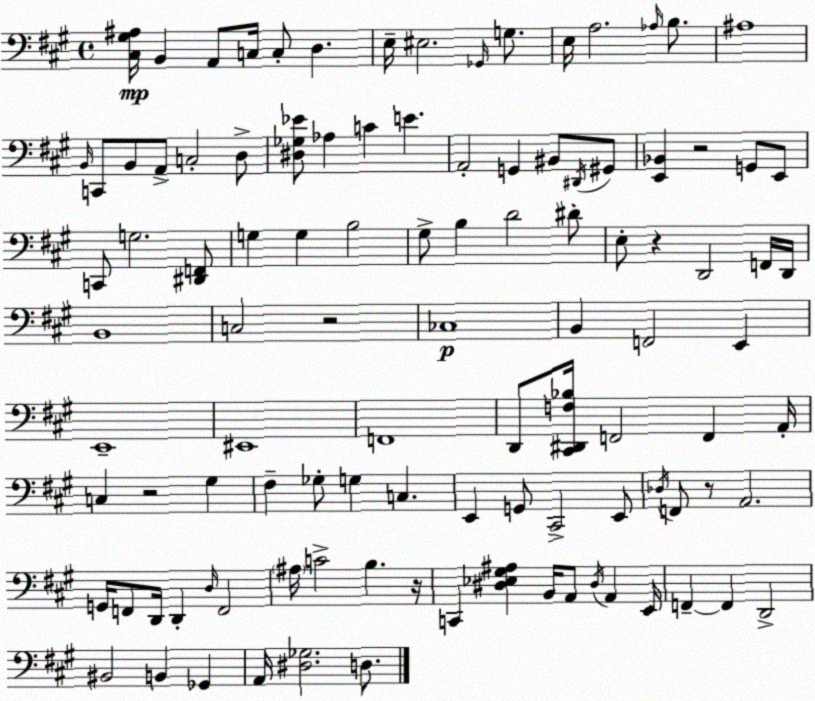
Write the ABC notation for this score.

X:1
T:
M:C
L:1/8
K:A clef=bass
!mp![C,G,^A,]/2 B,,2 =A,, =C,/2 .=C, D,3 | !tenuto!E,/2 ^E,6 {_G,,/2} =G,3/2 | E,/2 A,6 {_A,/2} B,3/2 | ^A,8 |
{B,,/2} =C,, B,, !accent!A,, .=C,4 !accent!D, | [^D,_G,_E] _A,2 =C2 =E3 | .A,,4 =G,,2 ^B,, {/^D,,/2} ^G,, | [E,,_B,,]2 z4 =G,, E,, |
=C,, =G,6 [^D,,=F,,] | =G,2 =G,2 B,4 | !accent!G, B,2 D4 .^D | .E, z2 D,,4 =F,,/2 D,,/2 |
B,,8 | =C,4 z4 | !p!_C,8 | B,,2 =F,,4 E,,2 |
!tenuto!E,,8 | ^E,,8 | =F,,8 | D,, [C,,^D,,=F,_B,]/2 =F,,4 =F,,2 .A,,/2 |
=C,2 z4 G,2 | !tenuto!F,2 ._G, =G,2 =C,3 | E,,2 =G,, !accent!C,,4 E,, | {/_D,/2} =F,, z A,,6 |
=G,,/2 =F,, D,,/2 .D,,2 {D,/2} =F,,4 | ^A,/2 !accent!=C4 B,3 z/2 | =C,,2 [^D,_E,G,^A,]2 B,,/2 =A,, {/^D,/2} =A,,2 =E,,/2 | !tenuto!=F,,2- =F,,2 !accent!D,,4 |
^B,,4 =B,,2 _G,,2 | A,,/2 [^D,_G,]6 =D,3/2 |]